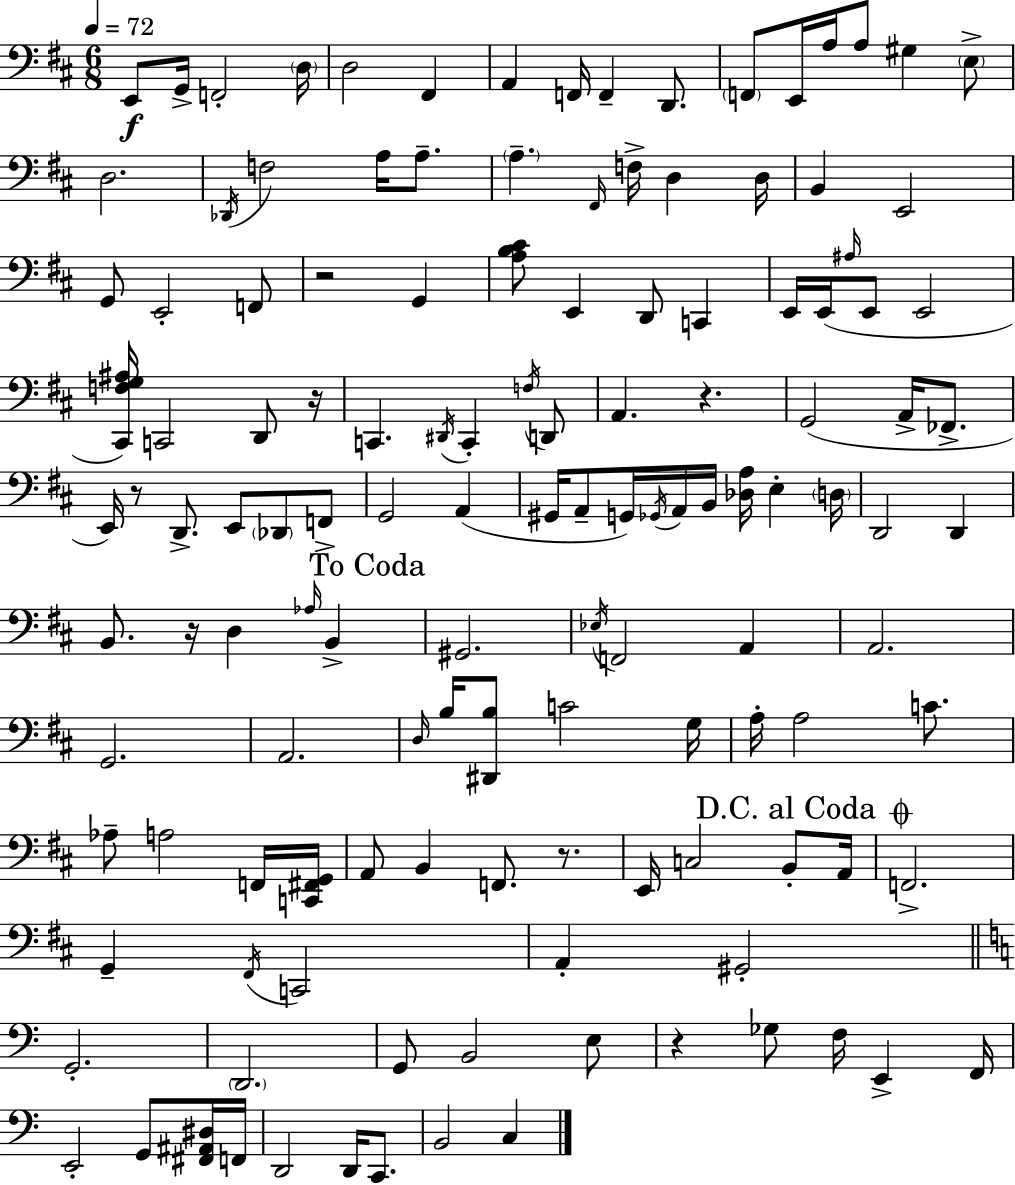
{
  \clef bass
  \numericTimeSignature
  \time 6/8
  \key d \major
  \tempo 4 = 72
  e,8\f g,16-> f,2-. \parenthesize d16 | d2 fis,4 | a,4 f,16 f,4-- d,8. | \parenthesize f,8 e,16 a16 a8 gis4 \parenthesize e8-> | \break d2. | \acciaccatura { des,16 } f2 a16 a8.-- | \parenthesize a4.-- \grace { fis,16 } f16-> d4 d16 | b,4 e,2 | \break g,8 e,2-. f,8 | r2 g,4 | <a b cis'>8 e,4 d,8 c,4 | e,16 e,16( \grace { ais16 } e,8 e,2 | \break <cis, f g ais>16) c,2 d,8 r16 | c,4. \acciaccatura { dis,16 } c,4-. \acciaccatura { f16 } d,8 | a,4. r4. | g,2( a,16-> fes,8.-> | \break e,16) r8 d,8.-> e,8 \parenthesize des,8 f,8-> | g,2 a,4( | gis,16 a,8-- g,16) \acciaccatura { ges,16 } a,16 b,16 <des a>16 e4-. \parenthesize d16 | d,2 d,4 | \break b,8. r16 d4 \grace { aes16 } b,4-> | \once \override Score.RehearsalMark.break-visibility = #begin-of-line-invisible \once \override Score.RehearsalMark.self-alignment-X = #RIGHT \mark "To Coda" gis,2. | \acciaccatura { ees16 } f,2 a,4 | a,2. | \break g,2. | a,2. | \grace { d16 } b16 <dis, b>8 c'2 g16 | a16-. a2 c'8. | \break aes8-- a2 f,16 <c, fis, g,>16 | a,8 b,4 f,8. r8. | e,16 c2 b,8-. a,16 | \once \override Score.RehearsalMark.break-visibility = #begin-of-line-invisible \once \override Score.RehearsalMark.self-alignment-X = #RIGHT \mark "D.C. al Coda" <>^\markup { \musicglyph "scripts.coda" } f,2.-> | \break g,4-- \acciaccatura { fis,16 } c,2 | a,4-. gis,2-. | \bar "||" \break \key c \major g,2.-. | \parenthesize d,2. | g,8 b,2 e8 | r4 ges8 f16 e,4-> f,16 | \break e,2-. g,8 <fis, ais, dis>16 f,16 | d,2 d,16 c,8. | b,2 c4 | \bar "|."
}